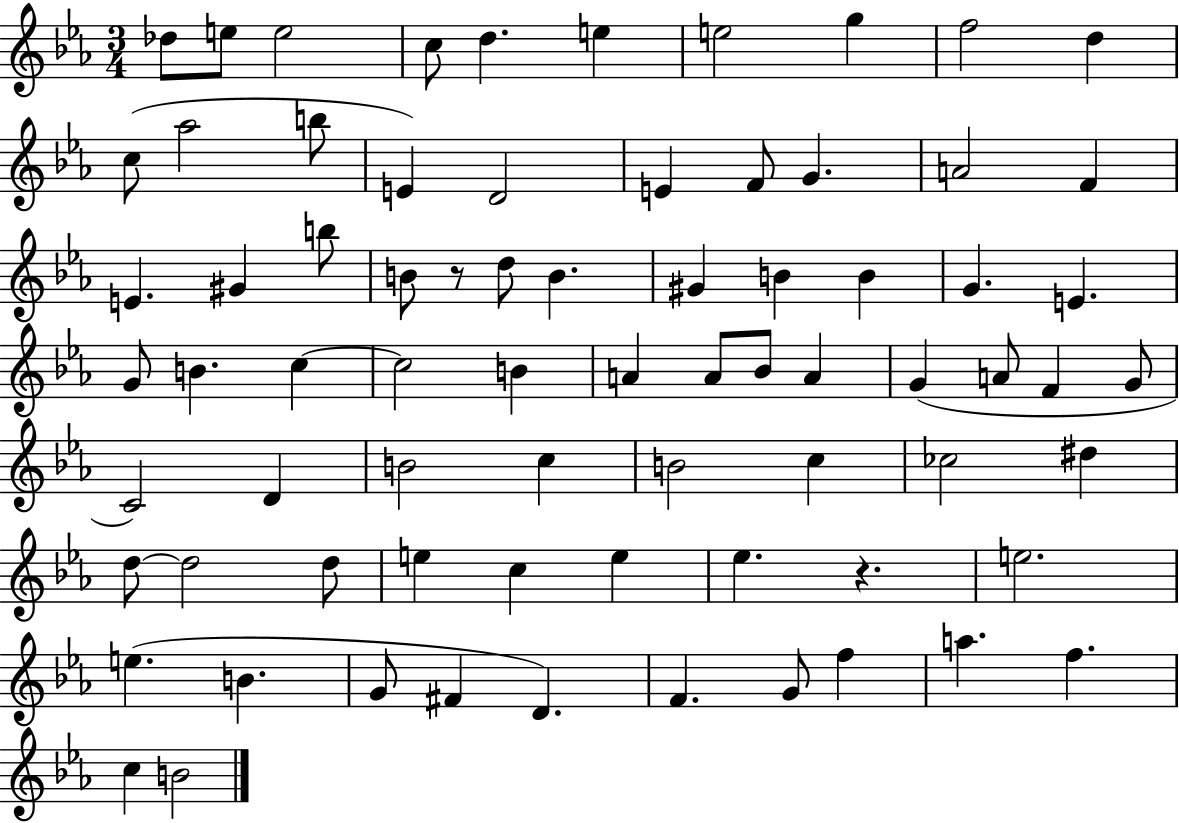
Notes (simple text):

Db5/e E5/e E5/h C5/e D5/q. E5/q E5/h G5/q F5/h D5/q C5/e Ab5/h B5/e E4/q D4/h E4/q F4/e G4/q. A4/h F4/q E4/q. G#4/q B5/e B4/e R/e D5/e B4/q. G#4/q B4/q B4/q G4/q. E4/q. G4/e B4/q. C5/q C5/h B4/q A4/q A4/e Bb4/e A4/q G4/q A4/e F4/q G4/e C4/h D4/q B4/h C5/q B4/h C5/q Cb5/h D#5/q D5/e D5/h D5/e E5/q C5/q E5/q Eb5/q. R/q. E5/h. E5/q. B4/q. G4/e F#4/q D4/q. F4/q. G4/e F5/q A5/q. F5/q. C5/q B4/h